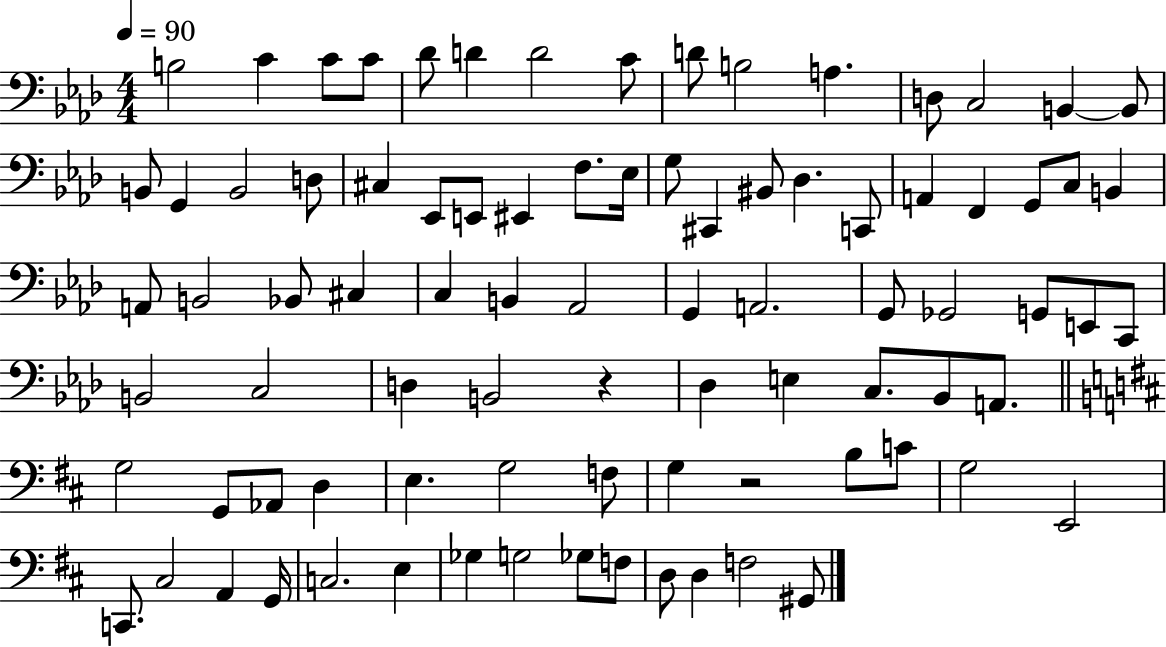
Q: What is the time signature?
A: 4/4